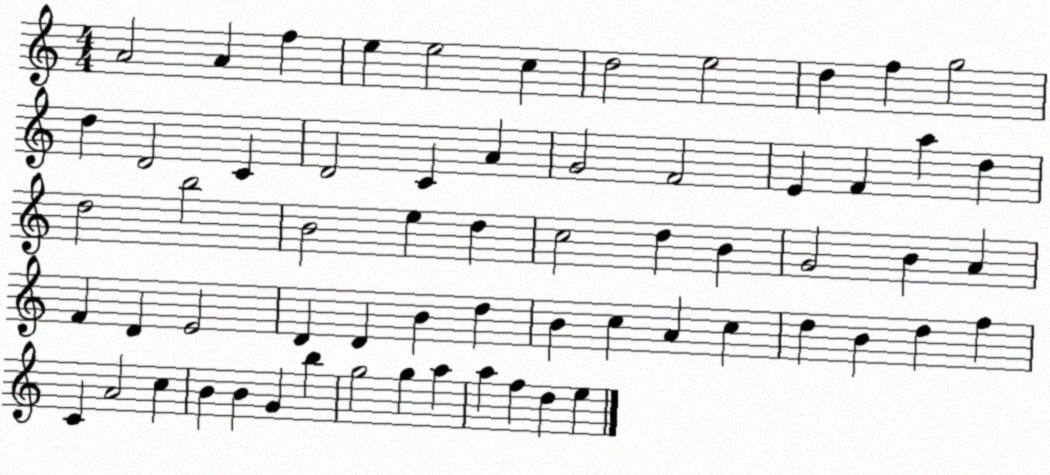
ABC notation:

X:1
T:
M:4/4
L:1/8
K:C
A4 A2 f2 | e2 e4 c2 | d4 e4 | d2 f2 g4 |
d2 D4 C2 | D4 C2 A2 | G4 F4 | E2 F2 a2 d2 |
d4 b4 | B4 e2 d2 | c4 d2 B2 | G4 B2 A2 |
F2 D2 E4 | D2 D2 B2 d2 | B2 c2 A2 c2 | d2 B2 d2 f2 |
C2 A4 c2 | B2 B2 G2 b2 | g4 g2 a2 | a2 f2 d2 e2 |]